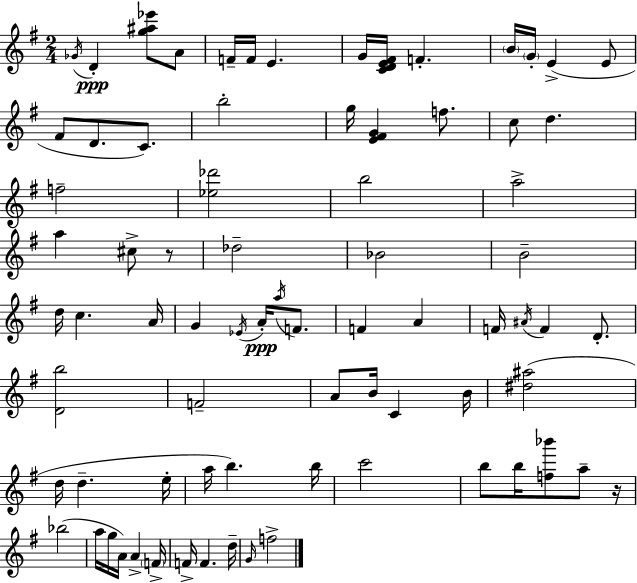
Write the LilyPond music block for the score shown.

{
  \clef treble
  \numericTimeSignature
  \time 2/4
  \key g \major
  \acciaccatura { ges'16 }\ppp d'4-. <g'' ais'' ees'''>8 a'8 | f'16-- f'16 e'4. | g'16 <c' d' e' fis'>16 f'4.-. | \parenthesize b'16 \parenthesize g'16-. e'4->( e'8 | \break fis'8 d'8. c'8.) | b''2-. | g''16 <e' fis' g'>4 f''8. | c''8 d''4. | \break f''2-- | <ees'' des'''>2 | b''2 | a''2-> | \break a''4 cis''8-> r8 | des''2-- | bes'2 | b'2-- | \break d''16 c''4. a'16 | g'4 \acciaccatura { ees'16 } a'16-.\ppp \acciaccatura { a''16 } f'8. | f'4 a'4 | f'16 \acciaccatura { ais'16 } f'4 d'8.-. | \break <d' b''>2 | f'2-- | a'8 b'16 c'4 b'16 | <dis'' ais''>2( | \break d''16 d''4.-- e''16-. | a''16 b''4.) b''16 | c'''2 | b''8 b''16 <f'' bes'''>8 a''8-- r16 | \break bes''2( | a''16 g''16 a'16) a'4-> \parenthesize f'16-> | f'16-> f'4. d''16-- | \grace { g'16 } f''2-> | \break \bar "|."
}